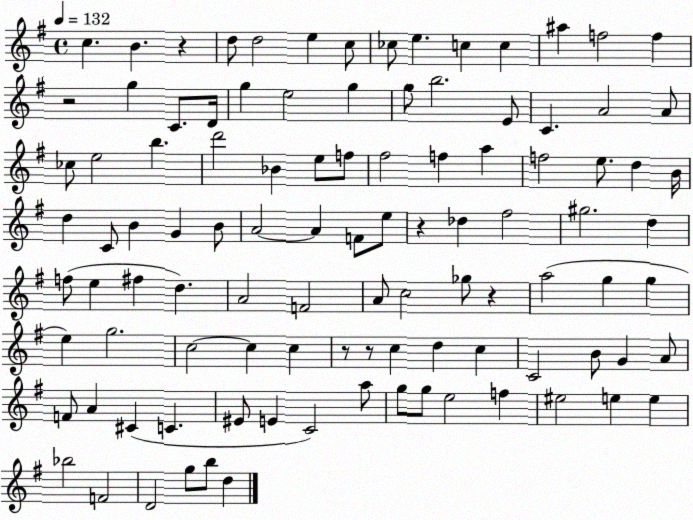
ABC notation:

X:1
T:
M:C
L:1/8
Q:1/4=132
K:G
c3 B3 z2 | d d4 e2 c | _c e3 =c2 =c2 | ^a2 =f4 =f2 |
z4 g2 C3/2 D/2 | g2 e4 g2 | g b6 E | C3 A4 A |
_c e4 b3 | d'4 _B2 e =f | f4 =f2 a2 | =f4 e3/2 d2 B/2 |
d2 C B2 G2 B | A4- A2 =F e | z2 _d2 f4 | ^g6 d2 |
(=f e2 ^f2 d3) | A4 =F4 | A c4 _g z2 | (a4 g2 g2 |
e2) g6 | c4- c2 c2 | z z c2 d2 c2 | C4 B G2 A |
=F A2 (^C2 =C3 | ^E =E2 C4) a | g g e4 =f2 | ^e4 =e2 =e2 |
_b4 =F4 | D4 g b d2 |]